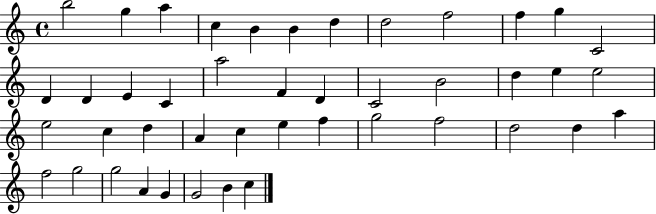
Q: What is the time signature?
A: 4/4